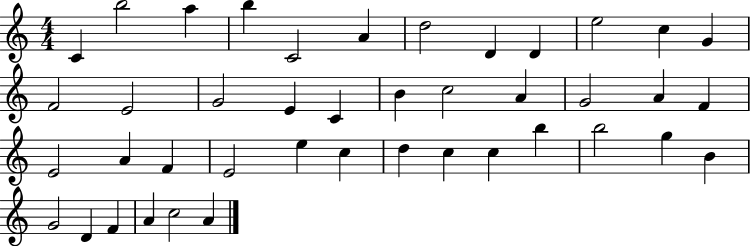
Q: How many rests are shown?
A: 0